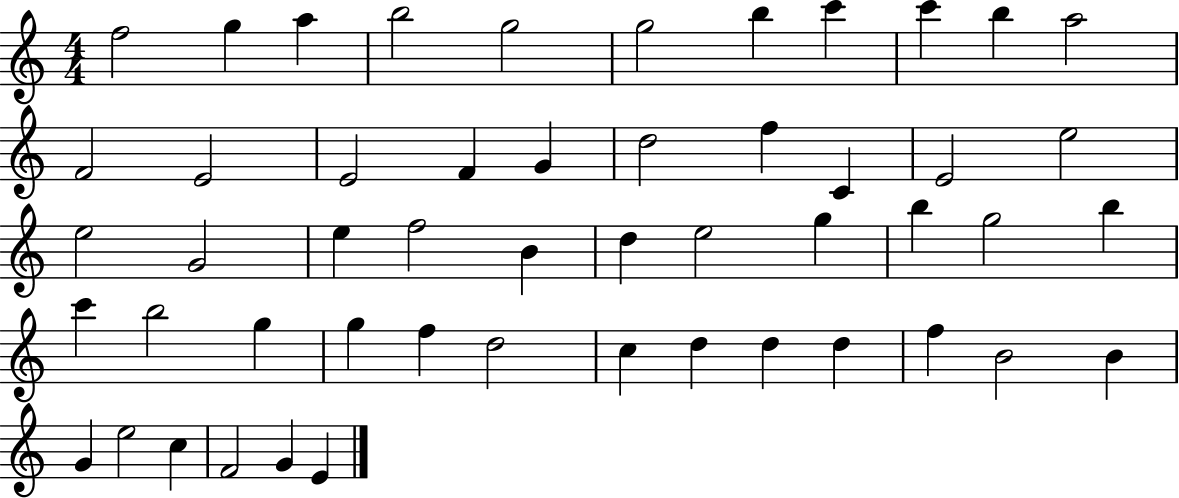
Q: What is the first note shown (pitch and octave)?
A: F5